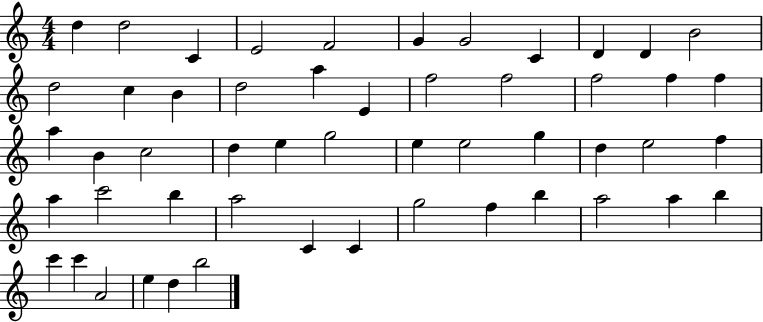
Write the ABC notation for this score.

X:1
T:
M:4/4
L:1/8
K:C
d2 d4 C2 | E4 F4 | G2 G4 C2 | D2 D2 B4 |
d4 c2 B2 | d4 a2 E2 | f4 f4 | f4 f2 f2 |
a2 B2 c4 | d2 e2 g4 | e2 e4 g2 | d2 e4 f2 |
a2 c'4 b2 | a4 C2 C2 | g4 f2 b2 | a4 a2 b2 |
c'2 c'2 A4 | e2 d2 b4 |]